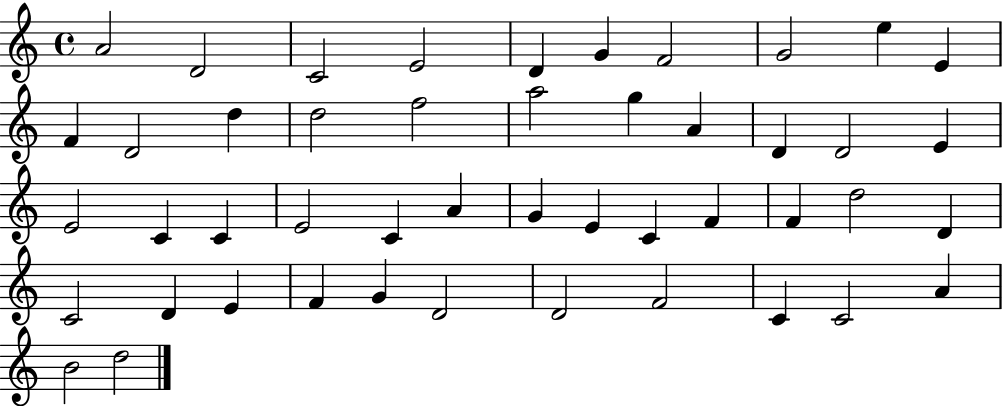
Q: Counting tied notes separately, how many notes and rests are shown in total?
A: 47